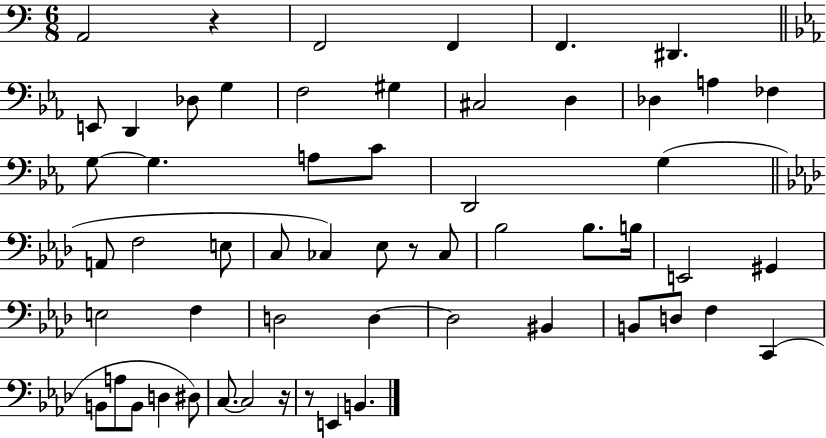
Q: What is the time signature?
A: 6/8